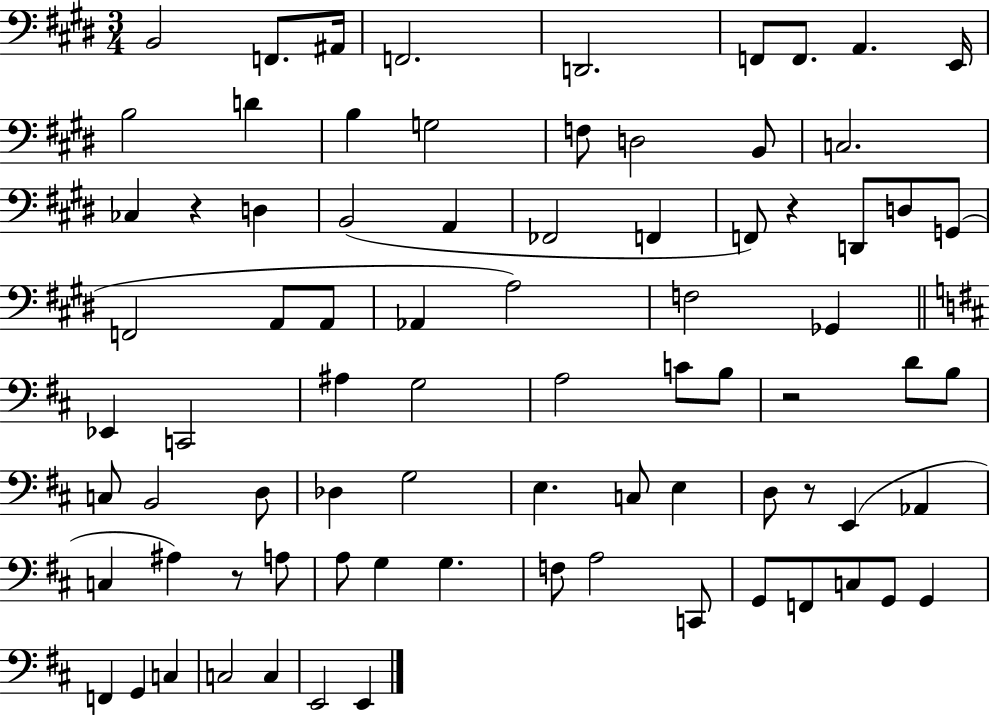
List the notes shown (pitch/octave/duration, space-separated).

B2/h F2/e. A#2/s F2/h. D2/h. F2/e F2/e. A2/q. E2/s B3/h D4/q B3/q G3/h F3/e D3/h B2/e C3/h. Cb3/q R/q D3/q B2/h A2/q Fb2/h F2/q F2/e R/q D2/e D3/e G2/e F2/h A2/e A2/e Ab2/q A3/h F3/h Gb2/q Eb2/q C2/h A#3/q G3/h A3/h C4/e B3/e R/h D4/e B3/e C3/e B2/h D3/e Db3/q G3/h E3/q. C3/e E3/q D3/e R/e E2/q Ab2/q C3/q A#3/q R/e A3/e A3/e G3/q G3/q. F3/e A3/h C2/e G2/e F2/e C3/e G2/e G2/q F2/q G2/q C3/q C3/h C3/q E2/h E2/q